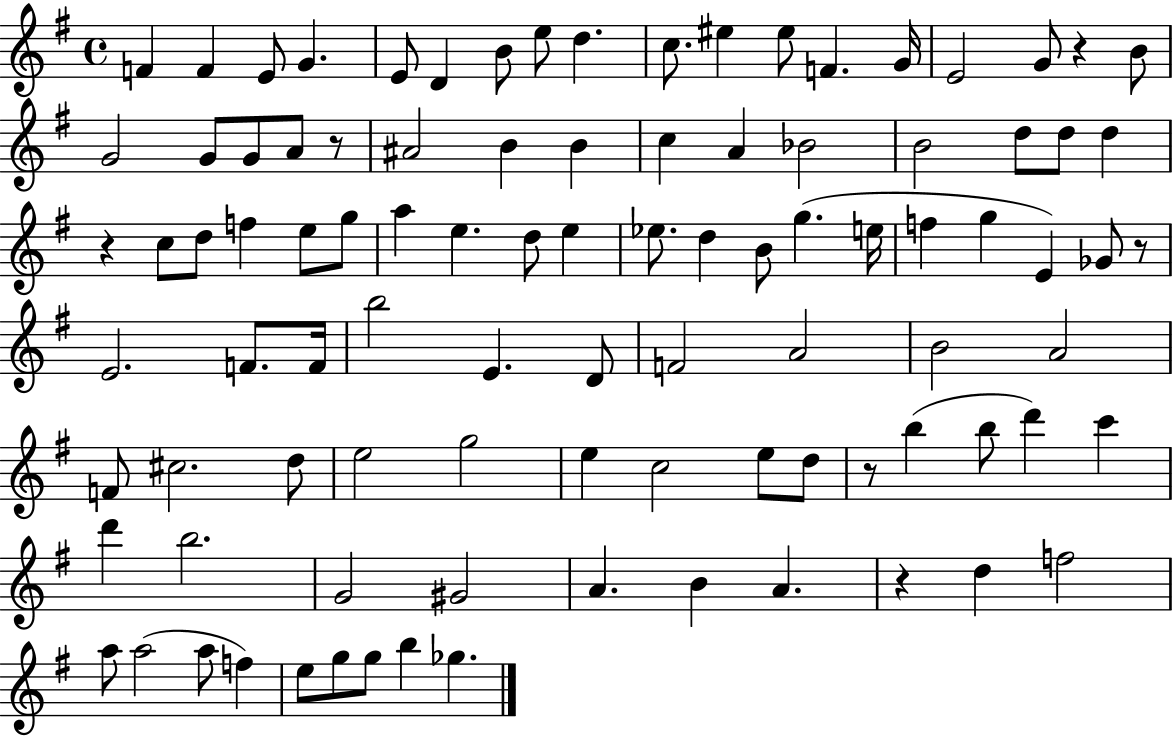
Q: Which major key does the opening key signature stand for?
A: G major